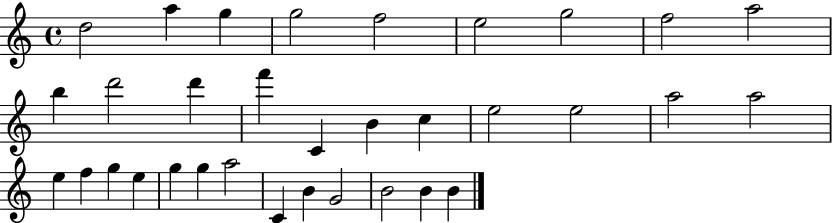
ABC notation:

X:1
T:
M:C
L:1/8
K:C
d4 a2 g2 | g4 f4 | e4 g4 | f4 a4 |
b2 d'4 d'2 | f'2 C2 B2 c2 | e4 e4 | a4 a4 |
e2 f2 g2 e2 | g2 g2 a4 | C2 B2 G4 | B4 B2 B2 |]